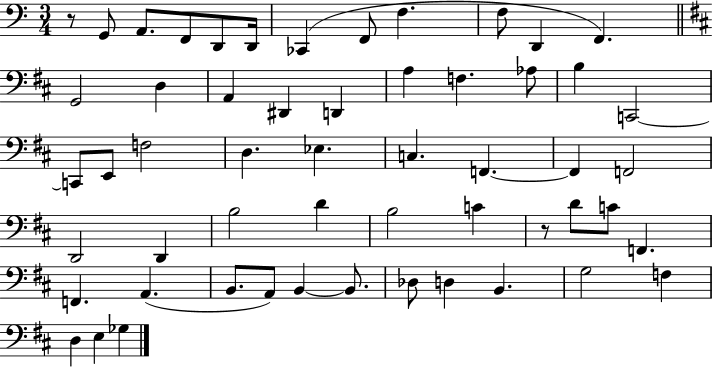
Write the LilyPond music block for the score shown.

{
  \clef bass
  \numericTimeSignature
  \time 3/4
  \key c \major
  r8 g,8 a,8. f,8 d,8 d,16 | ces,4( f,8 f4. | f8 d,4 f,4.) | \bar "||" \break \key b \minor g,2 d4 | a,4 dis,4 d,4 | a4 f4. aes8 | b4 c,2~ | \break c,8 e,8 f2 | d4. ees4. | c4. f,4.~ | f,4 f,2 | \break d,2 d,4 | b2 d'4 | b2 c'4 | r8 d'8 c'8 f,4. | \break f,4. a,4.( | b,8. a,8) b,4~ b,8. | des8 d4 b,4. | g2 f4 | \break d4 e4 ges4 | \bar "|."
}